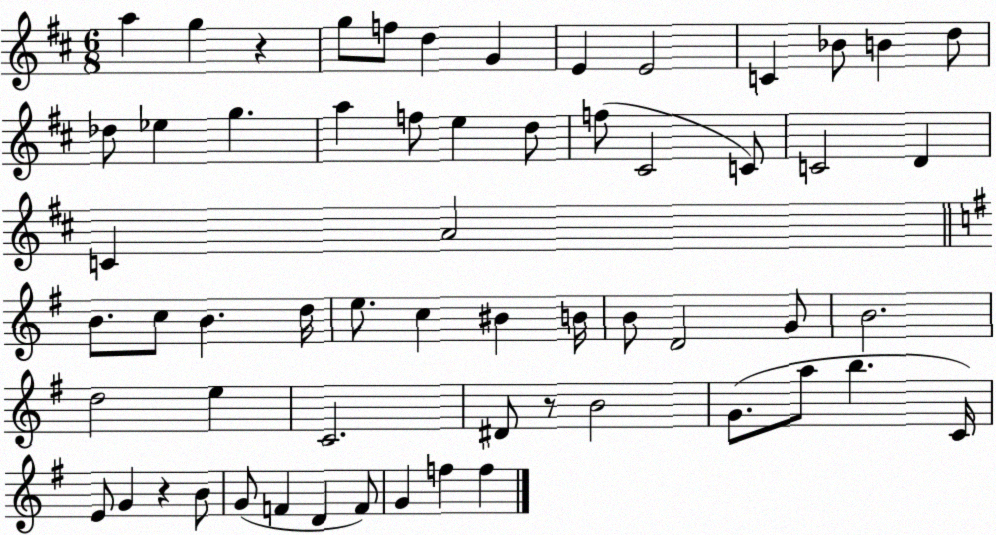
X:1
T:
M:6/8
L:1/8
K:D
a2 g2 z2 | g =f d2 G2 | E2 E4 | =C2 _B =B2 d |
_d _e2 g3 | a2 =f e2 d | (=f C4 =C) | =C4 D2 |
=C2 A4 ||
K:G
B3/2 c B3 d/2 | e3/2 c2 ^B2 =B/2 | B D4 G | B6 |
d4 e2 | C6 | ^D z B4 | (G3/2 a b3 C/2) |
E G2 z2 B | (G =F2 D2 =F) | G2 =f2 =f2 |]